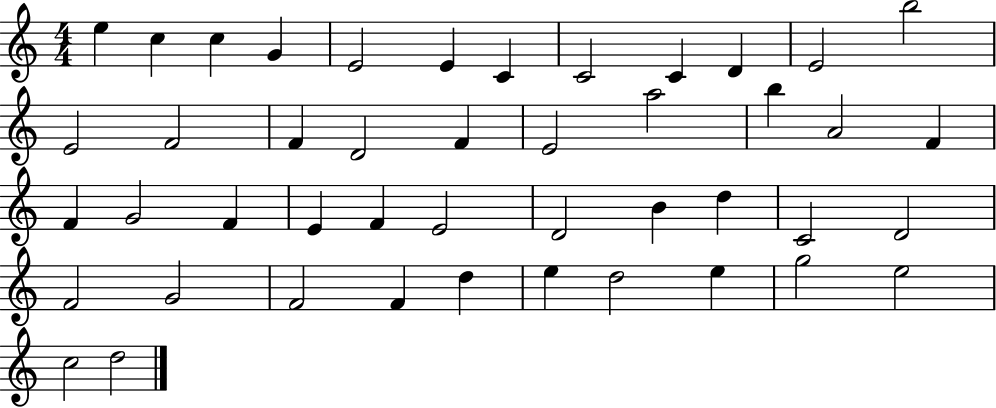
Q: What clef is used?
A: treble